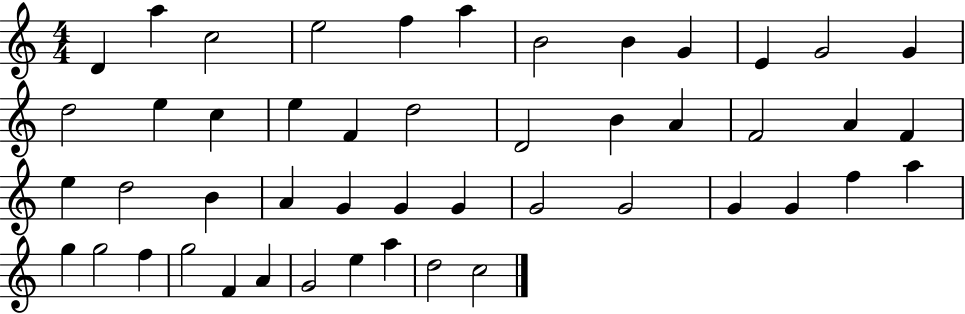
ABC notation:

X:1
T:
M:4/4
L:1/8
K:C
D2 a2 c4 | e4 f2 a2 | B4 B2 G2 | E2 G4 G2 |
d4 e2 c2 | e2 F2 d4 | D4 B2 A2 | F4 A2 F2 |
e2 d4 B2 | A2 G2 G2 G2 | G4 G4 | G2 G2 f2 a2 |
g2 g4 f2 | g4 F2 A2 | G4 e2 a2 | d4 c4 |]